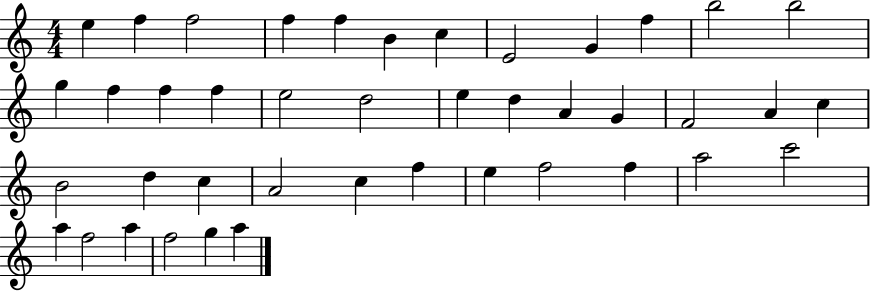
E5/q F5/q F5/h F5/q F5/q B4/q C5/q E4/h G4/q F5/q B5/h B5/h G5/q F5/q F5/q F5/q E5/h D5/h E5/q D5/q A4/q G4/q F4/h A4/q C5/q B4/h D5/q C5/q A4/h C5/q F5/q E5/q F5/h F5/q A5/h C6/h A5/q F5/h A5/q F5/h G5/q A5/q